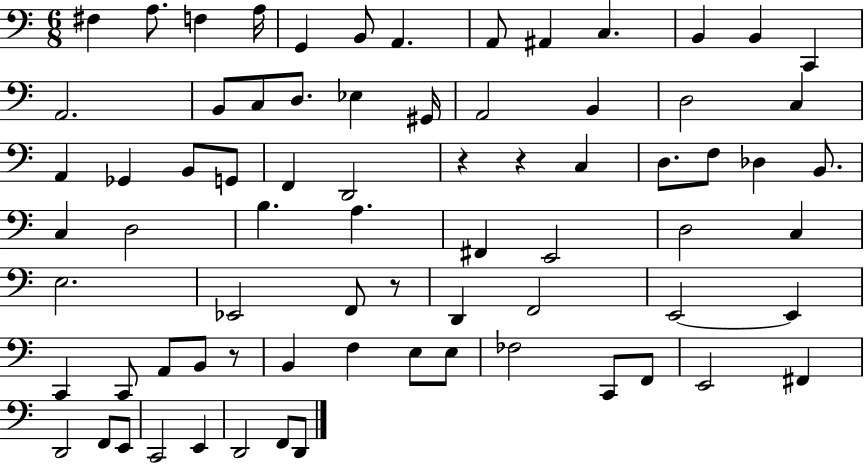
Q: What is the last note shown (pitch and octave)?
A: D2